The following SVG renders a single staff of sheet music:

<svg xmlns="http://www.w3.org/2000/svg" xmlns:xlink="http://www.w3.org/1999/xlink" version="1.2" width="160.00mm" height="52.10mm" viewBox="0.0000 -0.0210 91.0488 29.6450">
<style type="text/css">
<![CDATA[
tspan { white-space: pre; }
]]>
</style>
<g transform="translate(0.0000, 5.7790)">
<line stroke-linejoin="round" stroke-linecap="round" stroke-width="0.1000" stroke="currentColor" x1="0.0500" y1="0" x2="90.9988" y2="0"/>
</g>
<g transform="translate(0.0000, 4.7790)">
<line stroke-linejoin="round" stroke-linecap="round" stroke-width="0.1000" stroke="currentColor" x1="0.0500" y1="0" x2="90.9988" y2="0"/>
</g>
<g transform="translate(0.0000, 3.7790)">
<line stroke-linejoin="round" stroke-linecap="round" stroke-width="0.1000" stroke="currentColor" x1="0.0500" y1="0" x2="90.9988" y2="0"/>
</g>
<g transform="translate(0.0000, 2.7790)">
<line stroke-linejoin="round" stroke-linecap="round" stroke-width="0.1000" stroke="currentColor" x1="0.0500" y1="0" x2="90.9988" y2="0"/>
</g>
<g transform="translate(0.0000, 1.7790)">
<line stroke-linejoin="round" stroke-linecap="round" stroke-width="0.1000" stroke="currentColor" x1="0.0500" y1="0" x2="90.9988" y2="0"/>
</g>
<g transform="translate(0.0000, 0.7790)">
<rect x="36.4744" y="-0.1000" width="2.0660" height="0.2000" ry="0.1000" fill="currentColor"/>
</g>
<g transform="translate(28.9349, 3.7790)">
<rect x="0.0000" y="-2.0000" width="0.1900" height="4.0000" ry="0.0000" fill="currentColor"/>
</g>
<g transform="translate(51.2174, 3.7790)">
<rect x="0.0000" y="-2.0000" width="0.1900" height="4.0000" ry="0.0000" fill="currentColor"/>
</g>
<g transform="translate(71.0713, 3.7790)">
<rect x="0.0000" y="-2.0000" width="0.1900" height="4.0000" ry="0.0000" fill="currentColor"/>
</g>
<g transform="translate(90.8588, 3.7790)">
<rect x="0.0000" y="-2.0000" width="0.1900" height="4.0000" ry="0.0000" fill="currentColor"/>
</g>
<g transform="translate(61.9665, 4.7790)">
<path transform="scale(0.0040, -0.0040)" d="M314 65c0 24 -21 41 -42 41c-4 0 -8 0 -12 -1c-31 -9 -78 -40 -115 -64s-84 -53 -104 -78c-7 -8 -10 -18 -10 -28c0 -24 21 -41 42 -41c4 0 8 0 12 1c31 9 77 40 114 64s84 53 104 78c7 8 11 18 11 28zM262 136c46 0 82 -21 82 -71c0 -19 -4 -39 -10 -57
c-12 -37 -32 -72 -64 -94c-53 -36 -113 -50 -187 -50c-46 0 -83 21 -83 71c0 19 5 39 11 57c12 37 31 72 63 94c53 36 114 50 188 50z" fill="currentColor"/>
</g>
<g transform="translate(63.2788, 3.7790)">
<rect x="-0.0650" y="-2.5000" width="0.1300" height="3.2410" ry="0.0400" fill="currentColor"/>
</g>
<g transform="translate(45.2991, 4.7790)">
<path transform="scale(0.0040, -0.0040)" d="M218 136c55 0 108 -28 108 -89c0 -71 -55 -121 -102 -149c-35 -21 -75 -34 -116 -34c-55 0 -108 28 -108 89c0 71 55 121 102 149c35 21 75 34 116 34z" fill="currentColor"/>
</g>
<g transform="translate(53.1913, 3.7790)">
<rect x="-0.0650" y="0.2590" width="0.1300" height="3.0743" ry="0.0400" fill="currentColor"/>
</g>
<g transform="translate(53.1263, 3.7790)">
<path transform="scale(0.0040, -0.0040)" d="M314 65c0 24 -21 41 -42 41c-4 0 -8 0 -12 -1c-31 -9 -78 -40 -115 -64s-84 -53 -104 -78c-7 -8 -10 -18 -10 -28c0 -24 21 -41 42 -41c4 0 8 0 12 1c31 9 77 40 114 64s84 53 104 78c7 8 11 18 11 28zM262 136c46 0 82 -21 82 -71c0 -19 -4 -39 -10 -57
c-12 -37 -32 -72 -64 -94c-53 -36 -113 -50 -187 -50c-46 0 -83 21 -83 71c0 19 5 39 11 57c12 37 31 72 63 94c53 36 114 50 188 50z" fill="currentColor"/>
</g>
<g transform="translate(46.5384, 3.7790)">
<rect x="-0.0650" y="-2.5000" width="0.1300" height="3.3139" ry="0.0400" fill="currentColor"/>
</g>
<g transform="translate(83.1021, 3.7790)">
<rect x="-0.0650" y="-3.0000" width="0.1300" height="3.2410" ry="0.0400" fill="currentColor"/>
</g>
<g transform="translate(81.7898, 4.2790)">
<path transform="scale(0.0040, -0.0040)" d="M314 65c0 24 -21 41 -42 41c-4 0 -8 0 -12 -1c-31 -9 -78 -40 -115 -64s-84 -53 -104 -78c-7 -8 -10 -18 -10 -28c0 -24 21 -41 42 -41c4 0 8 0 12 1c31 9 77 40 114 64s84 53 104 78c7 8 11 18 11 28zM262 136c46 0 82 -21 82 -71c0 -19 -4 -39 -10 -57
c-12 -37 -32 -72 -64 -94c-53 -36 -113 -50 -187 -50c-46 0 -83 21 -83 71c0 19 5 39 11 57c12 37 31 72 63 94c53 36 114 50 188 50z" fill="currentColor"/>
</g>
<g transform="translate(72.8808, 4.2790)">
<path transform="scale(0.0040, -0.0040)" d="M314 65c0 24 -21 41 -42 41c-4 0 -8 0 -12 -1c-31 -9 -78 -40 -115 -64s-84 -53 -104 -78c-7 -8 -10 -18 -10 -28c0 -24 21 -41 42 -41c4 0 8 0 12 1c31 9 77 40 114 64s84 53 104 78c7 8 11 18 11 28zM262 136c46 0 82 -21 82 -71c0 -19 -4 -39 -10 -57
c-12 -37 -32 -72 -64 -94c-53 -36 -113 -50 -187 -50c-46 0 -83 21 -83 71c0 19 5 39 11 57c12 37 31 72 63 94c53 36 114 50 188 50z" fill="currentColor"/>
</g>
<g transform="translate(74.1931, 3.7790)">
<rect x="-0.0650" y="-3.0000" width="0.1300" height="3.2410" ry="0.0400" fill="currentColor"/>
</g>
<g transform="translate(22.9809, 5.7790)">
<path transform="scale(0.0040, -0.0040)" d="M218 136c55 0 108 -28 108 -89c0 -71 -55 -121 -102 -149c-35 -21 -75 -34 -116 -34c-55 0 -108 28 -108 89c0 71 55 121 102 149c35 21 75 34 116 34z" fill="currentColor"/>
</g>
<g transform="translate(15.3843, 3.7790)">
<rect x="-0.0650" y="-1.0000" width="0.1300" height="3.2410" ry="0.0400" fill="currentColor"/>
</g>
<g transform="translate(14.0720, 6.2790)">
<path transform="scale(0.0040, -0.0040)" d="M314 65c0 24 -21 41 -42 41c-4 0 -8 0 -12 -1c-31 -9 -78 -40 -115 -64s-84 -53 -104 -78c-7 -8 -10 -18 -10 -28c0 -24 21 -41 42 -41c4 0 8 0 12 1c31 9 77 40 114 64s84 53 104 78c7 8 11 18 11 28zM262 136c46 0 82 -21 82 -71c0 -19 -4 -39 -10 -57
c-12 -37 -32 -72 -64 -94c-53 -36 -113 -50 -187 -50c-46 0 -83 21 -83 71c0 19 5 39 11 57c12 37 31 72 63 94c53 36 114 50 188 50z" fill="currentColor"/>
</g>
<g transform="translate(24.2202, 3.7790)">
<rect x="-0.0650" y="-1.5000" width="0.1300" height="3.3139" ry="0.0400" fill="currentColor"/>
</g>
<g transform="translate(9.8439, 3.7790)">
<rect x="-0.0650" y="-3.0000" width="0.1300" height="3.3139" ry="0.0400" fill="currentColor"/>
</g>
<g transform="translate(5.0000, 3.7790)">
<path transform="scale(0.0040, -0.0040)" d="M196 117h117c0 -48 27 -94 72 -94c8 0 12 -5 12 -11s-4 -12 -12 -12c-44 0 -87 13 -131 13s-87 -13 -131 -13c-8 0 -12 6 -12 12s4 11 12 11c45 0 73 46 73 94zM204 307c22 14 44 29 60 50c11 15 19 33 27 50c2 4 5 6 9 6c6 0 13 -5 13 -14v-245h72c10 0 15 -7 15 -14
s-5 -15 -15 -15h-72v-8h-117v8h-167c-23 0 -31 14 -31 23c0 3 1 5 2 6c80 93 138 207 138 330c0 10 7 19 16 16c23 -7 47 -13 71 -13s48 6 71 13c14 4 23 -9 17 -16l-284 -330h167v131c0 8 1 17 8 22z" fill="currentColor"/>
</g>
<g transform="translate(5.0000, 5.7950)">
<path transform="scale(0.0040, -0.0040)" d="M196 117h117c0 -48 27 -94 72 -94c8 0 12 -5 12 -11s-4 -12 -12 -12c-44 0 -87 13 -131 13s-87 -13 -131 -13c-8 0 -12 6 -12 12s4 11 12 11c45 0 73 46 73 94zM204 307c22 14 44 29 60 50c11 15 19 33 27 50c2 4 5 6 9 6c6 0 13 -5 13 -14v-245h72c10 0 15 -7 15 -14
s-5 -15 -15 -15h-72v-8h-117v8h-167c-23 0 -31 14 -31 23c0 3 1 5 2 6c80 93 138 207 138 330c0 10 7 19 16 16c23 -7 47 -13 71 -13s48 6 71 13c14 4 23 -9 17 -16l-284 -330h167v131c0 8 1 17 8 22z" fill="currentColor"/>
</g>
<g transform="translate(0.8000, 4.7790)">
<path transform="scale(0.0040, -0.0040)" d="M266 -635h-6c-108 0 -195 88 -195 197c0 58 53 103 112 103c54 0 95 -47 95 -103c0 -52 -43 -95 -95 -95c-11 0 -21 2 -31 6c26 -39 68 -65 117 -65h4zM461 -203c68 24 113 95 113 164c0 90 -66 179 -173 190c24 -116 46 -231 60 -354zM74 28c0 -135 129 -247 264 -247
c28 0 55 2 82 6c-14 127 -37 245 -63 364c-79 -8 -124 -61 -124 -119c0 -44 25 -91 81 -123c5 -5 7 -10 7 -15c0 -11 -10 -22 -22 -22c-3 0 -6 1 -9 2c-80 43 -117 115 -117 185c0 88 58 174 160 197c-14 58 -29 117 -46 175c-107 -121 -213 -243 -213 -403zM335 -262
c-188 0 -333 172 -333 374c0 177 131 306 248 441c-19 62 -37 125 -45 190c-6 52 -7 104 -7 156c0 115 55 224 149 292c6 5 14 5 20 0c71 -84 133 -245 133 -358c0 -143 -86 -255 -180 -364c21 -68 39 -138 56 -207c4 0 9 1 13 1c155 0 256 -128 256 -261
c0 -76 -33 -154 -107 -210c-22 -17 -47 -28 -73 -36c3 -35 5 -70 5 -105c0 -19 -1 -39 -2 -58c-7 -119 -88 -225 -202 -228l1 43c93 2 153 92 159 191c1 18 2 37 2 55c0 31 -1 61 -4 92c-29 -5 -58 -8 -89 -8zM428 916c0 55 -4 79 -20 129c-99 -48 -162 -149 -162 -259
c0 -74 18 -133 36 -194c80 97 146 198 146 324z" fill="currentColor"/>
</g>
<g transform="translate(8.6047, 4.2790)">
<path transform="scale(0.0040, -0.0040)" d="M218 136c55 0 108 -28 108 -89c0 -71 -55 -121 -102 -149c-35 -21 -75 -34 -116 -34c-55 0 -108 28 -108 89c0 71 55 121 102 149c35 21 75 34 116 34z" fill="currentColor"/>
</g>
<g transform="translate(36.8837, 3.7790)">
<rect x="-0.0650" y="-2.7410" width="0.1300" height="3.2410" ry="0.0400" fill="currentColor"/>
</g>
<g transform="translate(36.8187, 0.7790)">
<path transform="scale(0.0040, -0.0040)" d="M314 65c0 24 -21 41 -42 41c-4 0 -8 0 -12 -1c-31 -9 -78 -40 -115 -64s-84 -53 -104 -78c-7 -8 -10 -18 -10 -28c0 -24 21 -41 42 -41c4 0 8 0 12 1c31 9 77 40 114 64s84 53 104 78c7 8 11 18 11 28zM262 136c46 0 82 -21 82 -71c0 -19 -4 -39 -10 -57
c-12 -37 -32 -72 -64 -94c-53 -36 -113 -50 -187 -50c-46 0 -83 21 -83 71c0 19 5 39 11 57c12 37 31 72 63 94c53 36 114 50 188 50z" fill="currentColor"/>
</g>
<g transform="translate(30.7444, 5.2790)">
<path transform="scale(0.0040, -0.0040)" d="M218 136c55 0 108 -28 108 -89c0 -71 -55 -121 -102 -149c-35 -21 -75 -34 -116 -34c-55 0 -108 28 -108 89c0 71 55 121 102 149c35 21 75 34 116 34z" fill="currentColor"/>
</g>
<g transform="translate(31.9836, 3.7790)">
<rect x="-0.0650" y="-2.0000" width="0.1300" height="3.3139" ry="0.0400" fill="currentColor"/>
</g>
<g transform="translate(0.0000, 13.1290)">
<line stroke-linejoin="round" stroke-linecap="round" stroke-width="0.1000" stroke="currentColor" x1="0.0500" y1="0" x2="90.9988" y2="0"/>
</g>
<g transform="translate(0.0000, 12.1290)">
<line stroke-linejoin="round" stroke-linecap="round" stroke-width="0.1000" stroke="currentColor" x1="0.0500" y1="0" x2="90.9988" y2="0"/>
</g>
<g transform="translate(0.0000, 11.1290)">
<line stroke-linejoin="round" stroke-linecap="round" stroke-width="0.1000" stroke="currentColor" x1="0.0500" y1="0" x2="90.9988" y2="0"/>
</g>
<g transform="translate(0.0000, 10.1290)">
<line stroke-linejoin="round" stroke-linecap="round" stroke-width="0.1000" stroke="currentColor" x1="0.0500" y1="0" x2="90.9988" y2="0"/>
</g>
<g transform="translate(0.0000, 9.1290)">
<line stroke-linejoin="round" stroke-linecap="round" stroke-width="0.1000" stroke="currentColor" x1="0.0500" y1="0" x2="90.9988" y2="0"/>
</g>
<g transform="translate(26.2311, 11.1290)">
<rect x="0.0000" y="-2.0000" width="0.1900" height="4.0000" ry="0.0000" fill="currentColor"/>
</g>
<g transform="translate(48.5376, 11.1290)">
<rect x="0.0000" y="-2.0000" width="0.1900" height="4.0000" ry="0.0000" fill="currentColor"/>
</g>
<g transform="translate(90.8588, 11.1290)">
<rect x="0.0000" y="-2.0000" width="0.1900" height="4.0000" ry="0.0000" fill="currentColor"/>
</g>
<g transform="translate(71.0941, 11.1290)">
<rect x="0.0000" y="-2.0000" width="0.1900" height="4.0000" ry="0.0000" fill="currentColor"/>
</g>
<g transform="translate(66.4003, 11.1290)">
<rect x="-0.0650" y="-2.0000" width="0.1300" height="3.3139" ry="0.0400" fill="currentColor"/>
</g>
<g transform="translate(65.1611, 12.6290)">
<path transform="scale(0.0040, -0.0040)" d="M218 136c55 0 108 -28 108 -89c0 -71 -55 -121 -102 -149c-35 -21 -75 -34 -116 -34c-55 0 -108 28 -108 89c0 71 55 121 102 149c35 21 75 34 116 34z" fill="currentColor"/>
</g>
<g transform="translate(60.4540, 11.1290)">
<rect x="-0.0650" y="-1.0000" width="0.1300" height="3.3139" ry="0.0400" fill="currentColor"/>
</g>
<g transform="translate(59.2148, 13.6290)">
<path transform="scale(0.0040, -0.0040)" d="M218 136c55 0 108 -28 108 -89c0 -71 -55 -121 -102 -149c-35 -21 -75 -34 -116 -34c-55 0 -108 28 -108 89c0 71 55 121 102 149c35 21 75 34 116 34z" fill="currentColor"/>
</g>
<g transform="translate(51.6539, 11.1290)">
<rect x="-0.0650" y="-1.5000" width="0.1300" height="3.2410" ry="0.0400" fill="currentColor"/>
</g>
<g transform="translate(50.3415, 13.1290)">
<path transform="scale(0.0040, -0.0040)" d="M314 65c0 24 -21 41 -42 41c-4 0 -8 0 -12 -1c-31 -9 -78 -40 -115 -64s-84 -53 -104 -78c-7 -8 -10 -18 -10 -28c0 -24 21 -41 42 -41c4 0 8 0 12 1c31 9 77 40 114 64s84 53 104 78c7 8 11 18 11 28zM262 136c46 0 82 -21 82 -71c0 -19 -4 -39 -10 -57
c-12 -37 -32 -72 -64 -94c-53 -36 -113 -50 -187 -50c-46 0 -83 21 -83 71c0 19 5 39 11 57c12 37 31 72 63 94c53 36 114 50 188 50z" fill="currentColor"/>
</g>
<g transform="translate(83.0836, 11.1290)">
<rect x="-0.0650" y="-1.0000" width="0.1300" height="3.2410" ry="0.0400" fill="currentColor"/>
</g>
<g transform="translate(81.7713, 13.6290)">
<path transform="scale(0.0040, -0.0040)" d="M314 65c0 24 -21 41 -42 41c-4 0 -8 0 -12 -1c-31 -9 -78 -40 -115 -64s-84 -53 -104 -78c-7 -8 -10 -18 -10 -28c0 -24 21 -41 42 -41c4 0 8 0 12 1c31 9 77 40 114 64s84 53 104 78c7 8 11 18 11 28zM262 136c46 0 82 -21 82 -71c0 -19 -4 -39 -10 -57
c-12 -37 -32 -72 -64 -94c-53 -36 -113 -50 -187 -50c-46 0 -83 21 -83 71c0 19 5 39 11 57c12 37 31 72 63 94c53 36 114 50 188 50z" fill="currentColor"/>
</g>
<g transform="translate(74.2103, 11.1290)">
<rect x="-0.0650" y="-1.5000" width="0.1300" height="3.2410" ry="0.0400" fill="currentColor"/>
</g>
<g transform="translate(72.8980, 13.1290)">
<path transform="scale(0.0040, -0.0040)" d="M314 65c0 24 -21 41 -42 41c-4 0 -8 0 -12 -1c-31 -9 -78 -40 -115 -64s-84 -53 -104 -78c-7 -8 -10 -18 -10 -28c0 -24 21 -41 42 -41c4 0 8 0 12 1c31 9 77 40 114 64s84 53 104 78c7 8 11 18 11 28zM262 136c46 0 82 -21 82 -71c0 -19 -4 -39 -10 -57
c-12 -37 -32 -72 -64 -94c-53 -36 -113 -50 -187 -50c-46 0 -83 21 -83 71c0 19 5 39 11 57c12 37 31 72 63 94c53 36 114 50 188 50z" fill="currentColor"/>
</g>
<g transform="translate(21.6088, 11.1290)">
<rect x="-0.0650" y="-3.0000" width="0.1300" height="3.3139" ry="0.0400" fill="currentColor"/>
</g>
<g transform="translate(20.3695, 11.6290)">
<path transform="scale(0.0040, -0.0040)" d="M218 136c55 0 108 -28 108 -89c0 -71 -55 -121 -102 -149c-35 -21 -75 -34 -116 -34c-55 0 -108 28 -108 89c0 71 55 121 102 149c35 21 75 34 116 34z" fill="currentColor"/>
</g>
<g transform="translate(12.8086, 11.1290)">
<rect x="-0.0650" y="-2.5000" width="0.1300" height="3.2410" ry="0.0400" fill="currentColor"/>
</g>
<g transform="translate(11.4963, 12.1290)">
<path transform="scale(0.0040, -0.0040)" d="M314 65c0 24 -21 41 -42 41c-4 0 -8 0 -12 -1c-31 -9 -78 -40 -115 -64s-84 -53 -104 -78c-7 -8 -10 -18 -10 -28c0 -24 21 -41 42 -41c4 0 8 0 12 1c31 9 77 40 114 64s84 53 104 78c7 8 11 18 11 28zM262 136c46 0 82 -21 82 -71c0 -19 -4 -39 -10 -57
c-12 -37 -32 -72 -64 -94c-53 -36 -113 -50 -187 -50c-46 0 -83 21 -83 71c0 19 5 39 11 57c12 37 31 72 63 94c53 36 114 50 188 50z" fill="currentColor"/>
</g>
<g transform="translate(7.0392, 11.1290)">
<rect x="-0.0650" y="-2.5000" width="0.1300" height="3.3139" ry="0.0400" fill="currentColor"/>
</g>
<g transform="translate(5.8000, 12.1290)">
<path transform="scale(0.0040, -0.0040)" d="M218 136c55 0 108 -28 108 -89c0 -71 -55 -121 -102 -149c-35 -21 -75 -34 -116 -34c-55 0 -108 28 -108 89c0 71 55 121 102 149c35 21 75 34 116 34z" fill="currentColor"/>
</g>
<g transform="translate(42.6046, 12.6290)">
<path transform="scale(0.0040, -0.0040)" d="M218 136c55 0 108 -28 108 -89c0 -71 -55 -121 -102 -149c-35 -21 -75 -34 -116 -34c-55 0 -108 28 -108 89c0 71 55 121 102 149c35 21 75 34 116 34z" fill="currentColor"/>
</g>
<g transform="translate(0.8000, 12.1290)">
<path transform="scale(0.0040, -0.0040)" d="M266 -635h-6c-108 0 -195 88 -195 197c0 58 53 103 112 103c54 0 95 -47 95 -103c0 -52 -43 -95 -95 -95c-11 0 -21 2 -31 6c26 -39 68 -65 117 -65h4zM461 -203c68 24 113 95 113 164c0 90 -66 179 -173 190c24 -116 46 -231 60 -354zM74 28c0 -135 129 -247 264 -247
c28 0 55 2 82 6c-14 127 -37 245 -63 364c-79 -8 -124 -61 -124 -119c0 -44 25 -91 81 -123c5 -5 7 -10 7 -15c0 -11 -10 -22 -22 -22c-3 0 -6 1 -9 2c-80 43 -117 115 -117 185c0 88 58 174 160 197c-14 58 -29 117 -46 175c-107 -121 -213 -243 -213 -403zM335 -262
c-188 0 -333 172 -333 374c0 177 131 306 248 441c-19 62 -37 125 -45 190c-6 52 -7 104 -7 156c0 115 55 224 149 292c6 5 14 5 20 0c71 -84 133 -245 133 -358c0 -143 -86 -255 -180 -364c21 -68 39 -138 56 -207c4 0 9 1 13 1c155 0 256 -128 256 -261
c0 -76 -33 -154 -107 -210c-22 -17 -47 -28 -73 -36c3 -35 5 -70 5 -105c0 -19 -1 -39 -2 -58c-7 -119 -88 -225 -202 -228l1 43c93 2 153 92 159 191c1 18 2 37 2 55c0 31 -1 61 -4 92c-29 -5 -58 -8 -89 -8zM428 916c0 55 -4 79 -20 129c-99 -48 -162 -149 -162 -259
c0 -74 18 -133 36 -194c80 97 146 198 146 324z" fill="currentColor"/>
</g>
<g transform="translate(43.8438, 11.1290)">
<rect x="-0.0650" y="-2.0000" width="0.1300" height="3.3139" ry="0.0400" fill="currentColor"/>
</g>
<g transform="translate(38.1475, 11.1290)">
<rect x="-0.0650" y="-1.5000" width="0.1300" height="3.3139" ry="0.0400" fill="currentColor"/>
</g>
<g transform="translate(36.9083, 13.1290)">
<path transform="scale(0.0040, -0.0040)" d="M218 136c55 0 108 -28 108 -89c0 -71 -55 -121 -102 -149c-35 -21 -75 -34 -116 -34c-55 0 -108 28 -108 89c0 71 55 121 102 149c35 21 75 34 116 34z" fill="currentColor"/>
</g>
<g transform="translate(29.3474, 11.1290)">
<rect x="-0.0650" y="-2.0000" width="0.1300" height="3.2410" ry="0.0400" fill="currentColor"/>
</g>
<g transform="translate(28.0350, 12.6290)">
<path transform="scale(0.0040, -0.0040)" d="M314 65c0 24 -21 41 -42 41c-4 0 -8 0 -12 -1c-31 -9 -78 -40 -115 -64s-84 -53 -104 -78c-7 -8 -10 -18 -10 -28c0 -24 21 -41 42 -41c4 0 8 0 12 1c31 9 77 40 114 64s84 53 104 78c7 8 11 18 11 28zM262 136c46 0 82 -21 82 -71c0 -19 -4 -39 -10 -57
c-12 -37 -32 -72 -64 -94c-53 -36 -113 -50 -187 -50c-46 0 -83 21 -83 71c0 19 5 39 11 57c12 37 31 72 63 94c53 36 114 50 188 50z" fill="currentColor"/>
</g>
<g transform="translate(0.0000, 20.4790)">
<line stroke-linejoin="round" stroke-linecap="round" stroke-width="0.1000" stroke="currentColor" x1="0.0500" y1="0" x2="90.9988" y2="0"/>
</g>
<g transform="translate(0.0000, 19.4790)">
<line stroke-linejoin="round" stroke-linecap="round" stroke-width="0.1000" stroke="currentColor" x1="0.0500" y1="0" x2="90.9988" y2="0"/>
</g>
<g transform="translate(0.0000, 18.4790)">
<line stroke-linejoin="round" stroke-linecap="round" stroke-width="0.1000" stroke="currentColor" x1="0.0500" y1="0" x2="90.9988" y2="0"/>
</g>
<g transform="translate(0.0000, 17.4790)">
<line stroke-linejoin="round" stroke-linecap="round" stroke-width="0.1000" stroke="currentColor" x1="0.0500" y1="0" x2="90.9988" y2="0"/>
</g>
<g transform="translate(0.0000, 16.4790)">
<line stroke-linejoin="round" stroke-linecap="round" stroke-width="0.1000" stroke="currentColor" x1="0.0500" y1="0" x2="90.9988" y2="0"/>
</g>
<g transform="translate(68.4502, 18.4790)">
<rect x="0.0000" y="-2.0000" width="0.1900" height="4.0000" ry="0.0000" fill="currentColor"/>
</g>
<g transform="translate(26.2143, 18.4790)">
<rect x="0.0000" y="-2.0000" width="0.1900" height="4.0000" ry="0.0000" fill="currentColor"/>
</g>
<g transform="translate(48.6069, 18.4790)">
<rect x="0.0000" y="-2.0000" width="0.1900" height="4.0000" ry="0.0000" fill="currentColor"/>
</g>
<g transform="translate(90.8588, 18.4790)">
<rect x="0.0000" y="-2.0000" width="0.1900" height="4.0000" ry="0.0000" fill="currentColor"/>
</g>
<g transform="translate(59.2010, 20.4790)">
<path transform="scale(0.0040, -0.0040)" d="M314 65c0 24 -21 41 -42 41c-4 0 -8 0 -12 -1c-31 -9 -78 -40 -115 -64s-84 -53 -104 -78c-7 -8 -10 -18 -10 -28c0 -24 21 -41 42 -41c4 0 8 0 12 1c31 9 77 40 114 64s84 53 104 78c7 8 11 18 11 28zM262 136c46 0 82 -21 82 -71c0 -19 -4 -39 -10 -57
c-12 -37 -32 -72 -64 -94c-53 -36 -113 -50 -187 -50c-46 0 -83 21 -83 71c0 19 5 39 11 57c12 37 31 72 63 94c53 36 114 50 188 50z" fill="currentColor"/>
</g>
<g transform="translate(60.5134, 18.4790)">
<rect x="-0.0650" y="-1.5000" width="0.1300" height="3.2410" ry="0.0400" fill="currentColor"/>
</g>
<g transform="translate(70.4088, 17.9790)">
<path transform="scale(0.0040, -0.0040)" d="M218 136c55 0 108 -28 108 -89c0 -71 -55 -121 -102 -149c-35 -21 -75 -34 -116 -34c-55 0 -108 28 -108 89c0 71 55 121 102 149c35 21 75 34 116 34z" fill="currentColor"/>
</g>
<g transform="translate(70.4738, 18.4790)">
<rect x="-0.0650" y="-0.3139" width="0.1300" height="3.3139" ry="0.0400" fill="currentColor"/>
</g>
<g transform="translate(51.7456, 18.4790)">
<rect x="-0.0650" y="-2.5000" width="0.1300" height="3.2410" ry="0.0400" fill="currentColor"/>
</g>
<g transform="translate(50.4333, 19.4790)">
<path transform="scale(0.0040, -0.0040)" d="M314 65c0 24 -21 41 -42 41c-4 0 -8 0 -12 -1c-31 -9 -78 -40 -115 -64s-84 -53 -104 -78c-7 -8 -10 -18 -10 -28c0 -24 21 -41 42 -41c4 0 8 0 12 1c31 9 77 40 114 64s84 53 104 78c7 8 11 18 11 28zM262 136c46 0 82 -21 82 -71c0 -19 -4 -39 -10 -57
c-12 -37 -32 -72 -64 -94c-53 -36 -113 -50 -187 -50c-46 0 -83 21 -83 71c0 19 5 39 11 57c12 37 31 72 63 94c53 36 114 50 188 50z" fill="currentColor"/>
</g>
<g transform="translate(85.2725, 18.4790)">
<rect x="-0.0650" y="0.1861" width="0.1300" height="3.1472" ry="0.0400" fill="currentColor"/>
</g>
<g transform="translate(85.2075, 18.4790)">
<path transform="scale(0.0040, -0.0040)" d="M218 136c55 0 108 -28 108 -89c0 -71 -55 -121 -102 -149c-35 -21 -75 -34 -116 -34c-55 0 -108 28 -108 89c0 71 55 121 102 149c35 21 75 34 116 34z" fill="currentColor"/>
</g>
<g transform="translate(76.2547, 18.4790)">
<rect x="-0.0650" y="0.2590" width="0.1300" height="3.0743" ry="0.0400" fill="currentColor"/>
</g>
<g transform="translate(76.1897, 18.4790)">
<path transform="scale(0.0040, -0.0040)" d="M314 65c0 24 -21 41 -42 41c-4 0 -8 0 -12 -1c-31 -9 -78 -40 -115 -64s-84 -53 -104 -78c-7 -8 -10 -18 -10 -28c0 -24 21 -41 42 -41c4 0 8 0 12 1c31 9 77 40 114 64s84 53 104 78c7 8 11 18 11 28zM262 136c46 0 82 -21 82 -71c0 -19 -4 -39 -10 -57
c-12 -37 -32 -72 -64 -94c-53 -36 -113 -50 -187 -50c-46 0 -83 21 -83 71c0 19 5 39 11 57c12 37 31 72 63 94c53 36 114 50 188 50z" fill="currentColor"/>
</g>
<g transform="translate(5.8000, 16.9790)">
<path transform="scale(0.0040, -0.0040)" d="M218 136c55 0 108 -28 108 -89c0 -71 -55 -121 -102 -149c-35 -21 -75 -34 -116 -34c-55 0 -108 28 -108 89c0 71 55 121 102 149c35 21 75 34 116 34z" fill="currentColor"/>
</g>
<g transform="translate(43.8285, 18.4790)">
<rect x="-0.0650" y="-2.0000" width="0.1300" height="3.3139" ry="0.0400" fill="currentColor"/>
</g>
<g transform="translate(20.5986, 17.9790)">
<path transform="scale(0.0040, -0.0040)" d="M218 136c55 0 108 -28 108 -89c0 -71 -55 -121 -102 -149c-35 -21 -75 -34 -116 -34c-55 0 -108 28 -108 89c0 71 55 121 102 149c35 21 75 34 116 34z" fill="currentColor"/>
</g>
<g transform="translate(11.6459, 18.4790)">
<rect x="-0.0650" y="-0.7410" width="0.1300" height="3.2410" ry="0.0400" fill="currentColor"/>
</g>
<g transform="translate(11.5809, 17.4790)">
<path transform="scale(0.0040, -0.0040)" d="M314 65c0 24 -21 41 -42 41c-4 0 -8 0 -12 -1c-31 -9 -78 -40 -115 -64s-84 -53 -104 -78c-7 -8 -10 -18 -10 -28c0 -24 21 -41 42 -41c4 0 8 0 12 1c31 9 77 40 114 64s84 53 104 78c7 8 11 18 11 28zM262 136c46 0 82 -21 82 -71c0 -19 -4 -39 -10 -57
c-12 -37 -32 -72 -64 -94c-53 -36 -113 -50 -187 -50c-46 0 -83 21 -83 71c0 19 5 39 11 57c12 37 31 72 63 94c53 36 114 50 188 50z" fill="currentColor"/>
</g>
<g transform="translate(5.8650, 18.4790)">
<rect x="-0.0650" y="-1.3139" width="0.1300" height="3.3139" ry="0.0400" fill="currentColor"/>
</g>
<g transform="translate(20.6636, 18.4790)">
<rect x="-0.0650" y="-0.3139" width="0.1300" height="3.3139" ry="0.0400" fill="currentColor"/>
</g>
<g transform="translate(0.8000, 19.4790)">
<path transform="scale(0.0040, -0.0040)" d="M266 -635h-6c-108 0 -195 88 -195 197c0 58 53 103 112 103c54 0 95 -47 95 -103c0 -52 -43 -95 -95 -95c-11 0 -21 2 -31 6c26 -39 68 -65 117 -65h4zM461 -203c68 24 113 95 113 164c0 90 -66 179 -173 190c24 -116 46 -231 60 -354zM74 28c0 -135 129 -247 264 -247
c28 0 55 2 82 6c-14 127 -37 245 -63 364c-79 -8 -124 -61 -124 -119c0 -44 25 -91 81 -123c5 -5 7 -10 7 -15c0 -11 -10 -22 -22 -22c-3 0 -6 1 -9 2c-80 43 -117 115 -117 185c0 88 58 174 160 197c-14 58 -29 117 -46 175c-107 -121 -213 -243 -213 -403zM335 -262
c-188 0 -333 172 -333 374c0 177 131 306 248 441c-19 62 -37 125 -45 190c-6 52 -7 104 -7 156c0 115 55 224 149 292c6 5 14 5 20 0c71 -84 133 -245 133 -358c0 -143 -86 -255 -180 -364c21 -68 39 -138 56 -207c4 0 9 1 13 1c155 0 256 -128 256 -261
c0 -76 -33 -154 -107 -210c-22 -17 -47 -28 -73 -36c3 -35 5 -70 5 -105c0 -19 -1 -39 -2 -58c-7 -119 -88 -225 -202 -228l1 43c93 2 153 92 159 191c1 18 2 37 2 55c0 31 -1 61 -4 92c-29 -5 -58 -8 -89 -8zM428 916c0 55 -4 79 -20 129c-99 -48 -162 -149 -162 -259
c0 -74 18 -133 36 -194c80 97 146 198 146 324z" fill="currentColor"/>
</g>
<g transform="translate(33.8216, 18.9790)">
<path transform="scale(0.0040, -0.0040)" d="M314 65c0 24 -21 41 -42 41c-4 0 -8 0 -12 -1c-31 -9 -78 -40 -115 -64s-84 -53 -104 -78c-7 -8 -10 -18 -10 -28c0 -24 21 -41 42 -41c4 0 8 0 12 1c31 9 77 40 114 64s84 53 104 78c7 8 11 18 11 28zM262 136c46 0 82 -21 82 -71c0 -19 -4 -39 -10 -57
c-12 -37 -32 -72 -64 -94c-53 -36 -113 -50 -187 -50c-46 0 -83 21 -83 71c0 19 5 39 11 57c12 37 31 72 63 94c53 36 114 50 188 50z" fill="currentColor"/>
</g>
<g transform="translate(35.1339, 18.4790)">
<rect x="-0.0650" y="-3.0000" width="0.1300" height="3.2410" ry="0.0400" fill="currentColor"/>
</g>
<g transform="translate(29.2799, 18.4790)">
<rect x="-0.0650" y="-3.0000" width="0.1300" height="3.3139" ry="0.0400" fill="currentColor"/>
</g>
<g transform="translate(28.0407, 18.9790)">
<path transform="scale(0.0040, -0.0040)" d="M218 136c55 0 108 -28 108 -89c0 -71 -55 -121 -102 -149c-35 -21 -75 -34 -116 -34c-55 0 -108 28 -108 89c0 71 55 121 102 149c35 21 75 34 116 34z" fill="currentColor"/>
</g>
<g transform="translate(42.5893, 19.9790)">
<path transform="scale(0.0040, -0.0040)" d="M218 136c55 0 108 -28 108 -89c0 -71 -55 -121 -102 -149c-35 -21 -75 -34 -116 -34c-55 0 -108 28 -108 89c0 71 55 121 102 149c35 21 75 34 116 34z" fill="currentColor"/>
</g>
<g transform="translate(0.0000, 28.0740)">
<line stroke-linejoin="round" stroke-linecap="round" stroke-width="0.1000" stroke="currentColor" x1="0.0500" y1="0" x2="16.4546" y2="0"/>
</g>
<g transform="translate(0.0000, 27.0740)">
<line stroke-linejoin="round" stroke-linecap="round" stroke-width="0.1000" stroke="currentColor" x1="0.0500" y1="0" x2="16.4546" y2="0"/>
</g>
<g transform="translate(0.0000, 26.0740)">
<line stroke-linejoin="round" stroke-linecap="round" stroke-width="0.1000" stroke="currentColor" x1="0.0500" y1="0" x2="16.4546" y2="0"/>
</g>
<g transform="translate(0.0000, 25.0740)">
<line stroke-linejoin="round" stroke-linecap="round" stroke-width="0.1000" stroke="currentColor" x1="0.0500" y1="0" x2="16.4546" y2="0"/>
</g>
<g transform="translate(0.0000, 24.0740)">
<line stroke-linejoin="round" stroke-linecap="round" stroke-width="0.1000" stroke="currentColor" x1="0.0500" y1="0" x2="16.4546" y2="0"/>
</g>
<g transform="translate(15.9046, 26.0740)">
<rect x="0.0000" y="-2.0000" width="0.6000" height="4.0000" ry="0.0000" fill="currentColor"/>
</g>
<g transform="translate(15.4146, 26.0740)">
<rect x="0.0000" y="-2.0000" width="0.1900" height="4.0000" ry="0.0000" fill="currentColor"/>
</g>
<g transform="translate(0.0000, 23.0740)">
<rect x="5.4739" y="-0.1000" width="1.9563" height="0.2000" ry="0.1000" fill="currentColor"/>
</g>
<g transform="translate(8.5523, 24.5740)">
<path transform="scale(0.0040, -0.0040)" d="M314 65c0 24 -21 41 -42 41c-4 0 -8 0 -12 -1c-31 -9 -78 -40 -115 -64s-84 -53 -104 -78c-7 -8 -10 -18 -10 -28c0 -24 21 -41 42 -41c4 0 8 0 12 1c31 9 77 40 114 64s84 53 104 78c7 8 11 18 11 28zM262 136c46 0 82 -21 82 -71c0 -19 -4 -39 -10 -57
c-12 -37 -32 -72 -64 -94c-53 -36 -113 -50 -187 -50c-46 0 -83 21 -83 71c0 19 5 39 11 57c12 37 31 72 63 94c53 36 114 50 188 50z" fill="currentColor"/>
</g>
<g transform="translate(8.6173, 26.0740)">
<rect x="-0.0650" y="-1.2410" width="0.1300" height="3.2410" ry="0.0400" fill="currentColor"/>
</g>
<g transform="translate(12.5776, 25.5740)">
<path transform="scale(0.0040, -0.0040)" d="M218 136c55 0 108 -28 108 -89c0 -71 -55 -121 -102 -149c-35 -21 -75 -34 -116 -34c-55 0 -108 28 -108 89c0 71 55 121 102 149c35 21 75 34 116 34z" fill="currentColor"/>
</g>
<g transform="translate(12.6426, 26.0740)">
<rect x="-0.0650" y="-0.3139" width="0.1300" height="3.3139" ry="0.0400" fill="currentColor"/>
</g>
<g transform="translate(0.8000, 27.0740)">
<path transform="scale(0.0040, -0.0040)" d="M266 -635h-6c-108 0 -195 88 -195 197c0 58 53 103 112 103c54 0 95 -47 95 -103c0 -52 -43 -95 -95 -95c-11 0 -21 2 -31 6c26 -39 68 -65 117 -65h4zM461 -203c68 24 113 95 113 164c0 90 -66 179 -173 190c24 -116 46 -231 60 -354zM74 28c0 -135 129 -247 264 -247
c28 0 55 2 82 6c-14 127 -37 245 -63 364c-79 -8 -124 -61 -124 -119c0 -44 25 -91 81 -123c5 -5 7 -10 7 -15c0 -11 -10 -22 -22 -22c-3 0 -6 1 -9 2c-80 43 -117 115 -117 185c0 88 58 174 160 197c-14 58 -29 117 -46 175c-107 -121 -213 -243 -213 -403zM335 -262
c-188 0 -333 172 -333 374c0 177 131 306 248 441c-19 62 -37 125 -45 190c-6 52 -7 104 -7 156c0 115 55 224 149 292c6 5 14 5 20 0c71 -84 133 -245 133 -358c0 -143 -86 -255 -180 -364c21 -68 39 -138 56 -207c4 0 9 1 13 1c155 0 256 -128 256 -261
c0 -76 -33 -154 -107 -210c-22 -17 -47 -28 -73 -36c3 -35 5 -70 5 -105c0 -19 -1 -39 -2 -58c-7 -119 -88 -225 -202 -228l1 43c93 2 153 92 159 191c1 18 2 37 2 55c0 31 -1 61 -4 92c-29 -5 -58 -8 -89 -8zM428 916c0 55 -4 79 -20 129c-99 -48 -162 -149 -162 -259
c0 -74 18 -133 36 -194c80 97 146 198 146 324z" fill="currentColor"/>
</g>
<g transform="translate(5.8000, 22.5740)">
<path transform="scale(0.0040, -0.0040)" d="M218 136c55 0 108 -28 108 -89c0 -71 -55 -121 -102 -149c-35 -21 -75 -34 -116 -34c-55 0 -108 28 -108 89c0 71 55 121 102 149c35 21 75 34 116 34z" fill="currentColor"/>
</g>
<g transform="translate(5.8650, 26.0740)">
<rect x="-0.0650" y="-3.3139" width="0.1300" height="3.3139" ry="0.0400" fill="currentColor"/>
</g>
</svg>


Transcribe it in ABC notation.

X:1
T:
M:4/4
L:1/8
K:C
A2 D4 E2 | F2 a4 G2 | B4 G4 | A4 A4 |
G2 G4 A2 | F4 E2 F2 | E4 D2 F2 | E4 D4 |
e2 d4 c2 | A2 A4 F2 | G4 E4 | c2 B4 B2 |
b2 e4 c2 |]